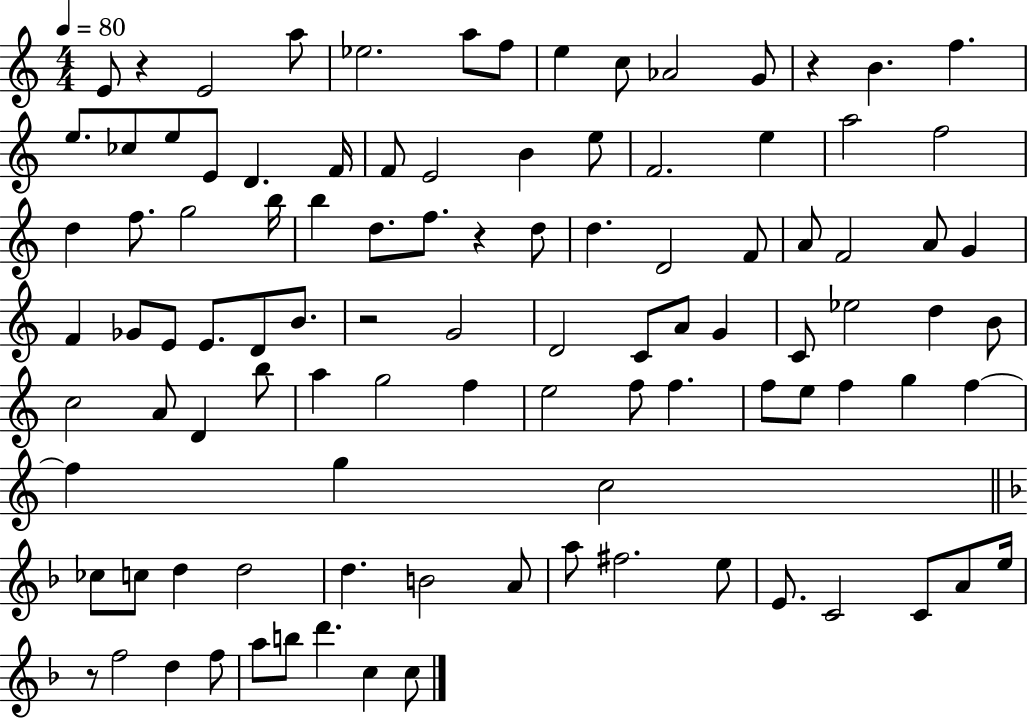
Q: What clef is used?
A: treble